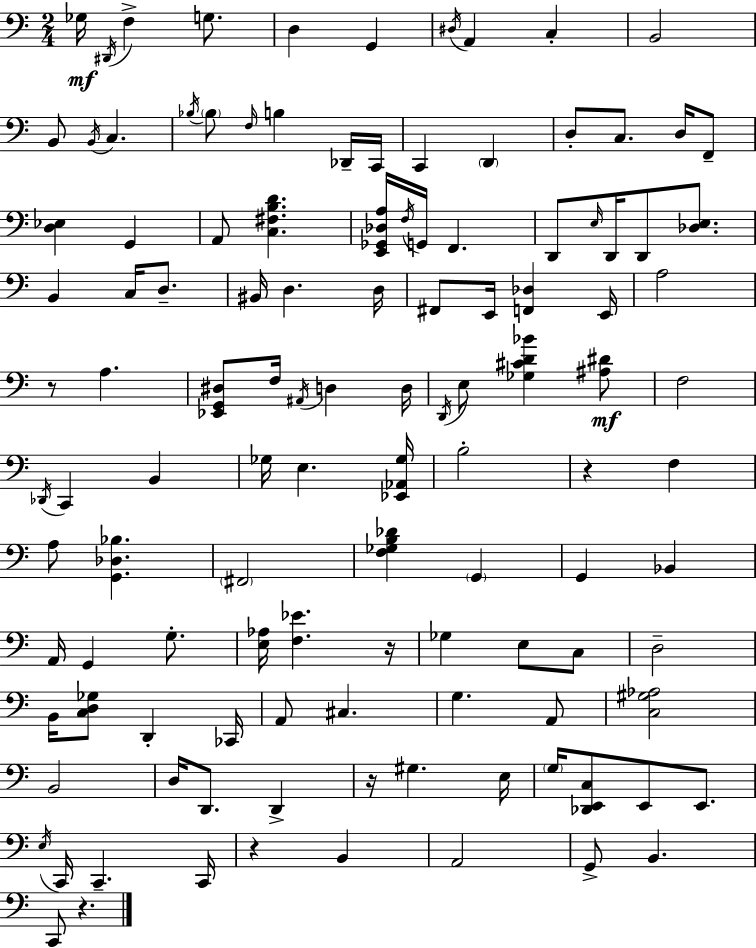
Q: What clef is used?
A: bass